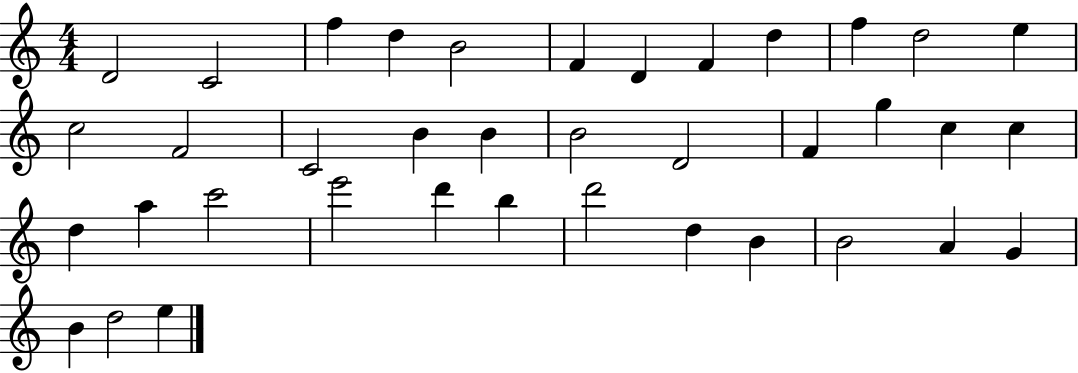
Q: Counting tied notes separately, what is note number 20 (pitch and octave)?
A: F4